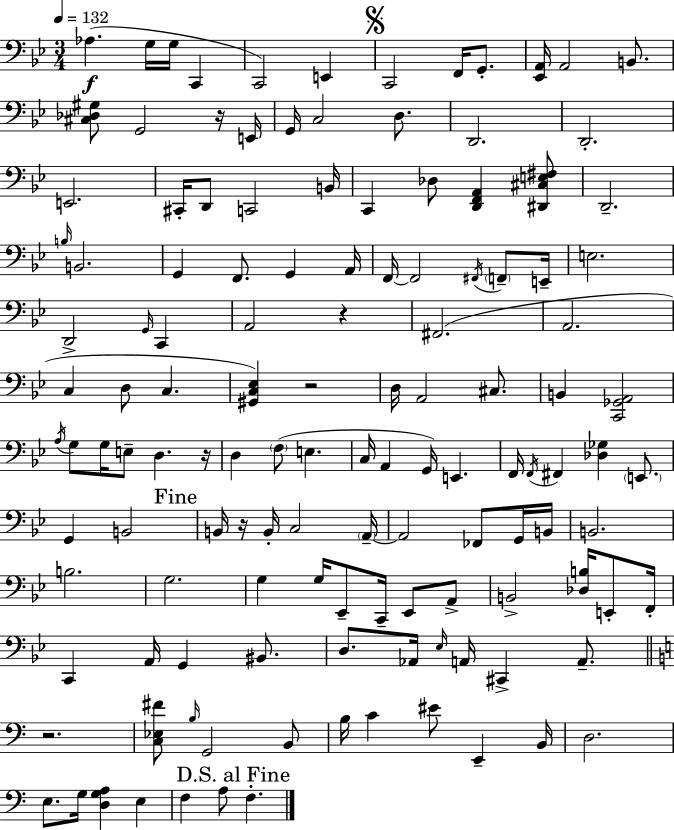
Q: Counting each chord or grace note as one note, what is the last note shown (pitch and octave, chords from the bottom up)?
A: F3